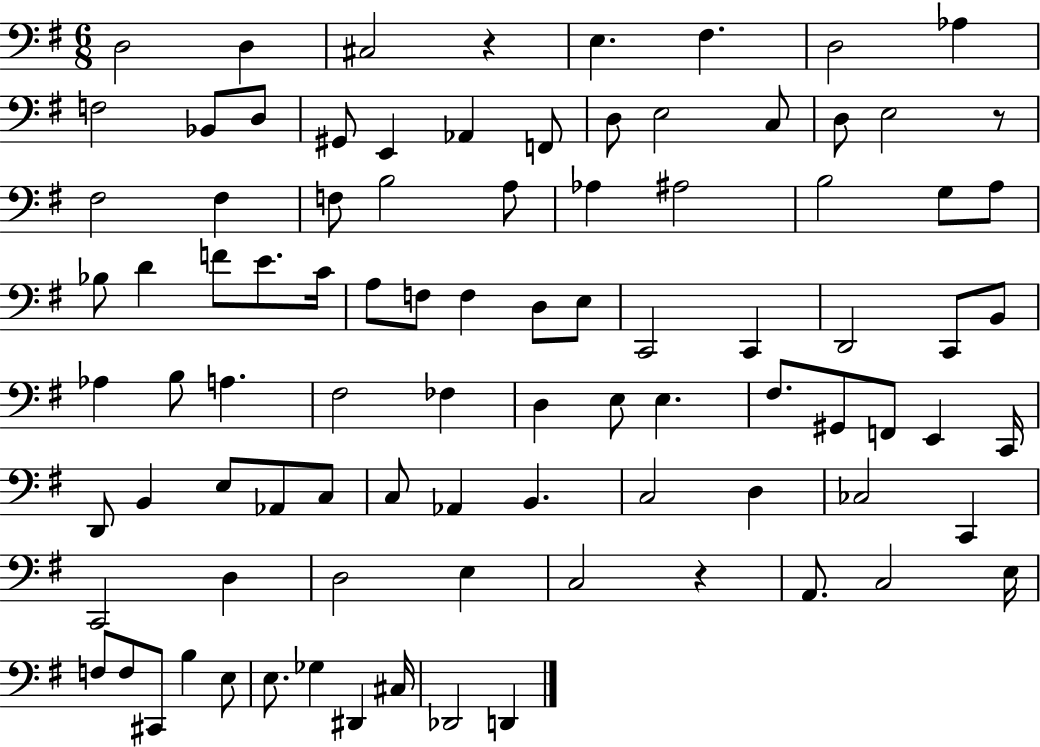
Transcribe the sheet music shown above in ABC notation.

X:1
T:
M:6/8
L:1/8
K:G clef=bass
D,4 D,2 | ^C,4 z2 | E,3 F,3 | D,4 _A,2 |
=F,4 _B,, D, | ^G,, E,,2 _A,,2 =F,, | D, E,4 C, | D, E,4 z |
F,4 F,2 | =F, B,4 A, | _A,2 ^A,4 | B,4 G, A, |
_B, D2 =F E3/2 C/2 | A, =F, =F,2 D, E, | C,,4 C,,2 | D,,4 C,, B,, |
_A,2 B, =A,3 | F,4 _F,2 | D,2 E, E,3 | F,3/2 ^G,, =F,, E,,2 C,,/2 |
D,, B,,2 E, _A,, C, | C, _A,,2 B,,3 | C,4 D,2 | _C,4 =C,,2 |
C,,4 D,2 | D,4 E,2 | C,4 z2 | A,,3/2 C,4 E,/2 |
=F, =F, ^C,, B,2 E, | E,3/2 _G,2 ^D,,2 ^C,/2 | _D,,4 =D,,2 |]